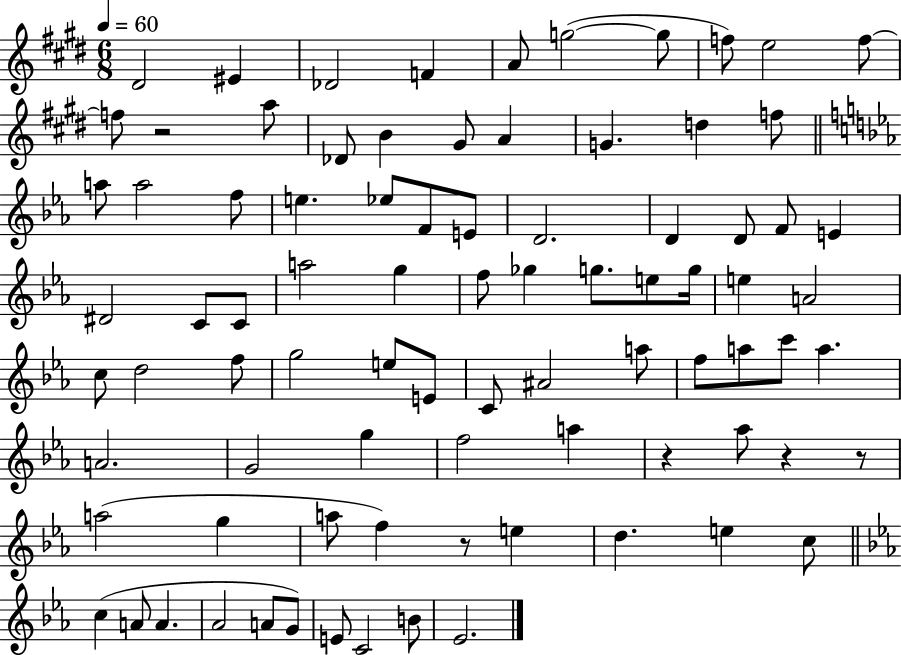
D#4/h E#4/q Db4/h F4/q A4/e G5/h G5/e F5/e E5/h F5/e F5/e R/h A5/e Db4/e B4/q G#4/e A4/q G4/q. D5/q F5/e A5/e A5/h F5/e E5/q. Eb5/e F4/e E4/e D4/h. D4/q D4/e F4/e E4/q D#4/h C4/e C4/e A5/h G5/q F5/e Gb5/q G5/e. E5/e G5/s E5/q A4/h C5/e D5/h F5/e G5/h E5/e E4/e C4/e A#4/h A5/e F5/e A5/e C6/e A5/q. A4/h. G4/h G5/q F5/h A5/q R/q Ab5/e R/q R/e A5/h G5/q A5/e F5/q R/e E5/q D5/q. E5/q C5/e C5/q A4/e A4/q. Ab4/h A4/e G4/e E4/e C4/h B4/e Eb4/h.